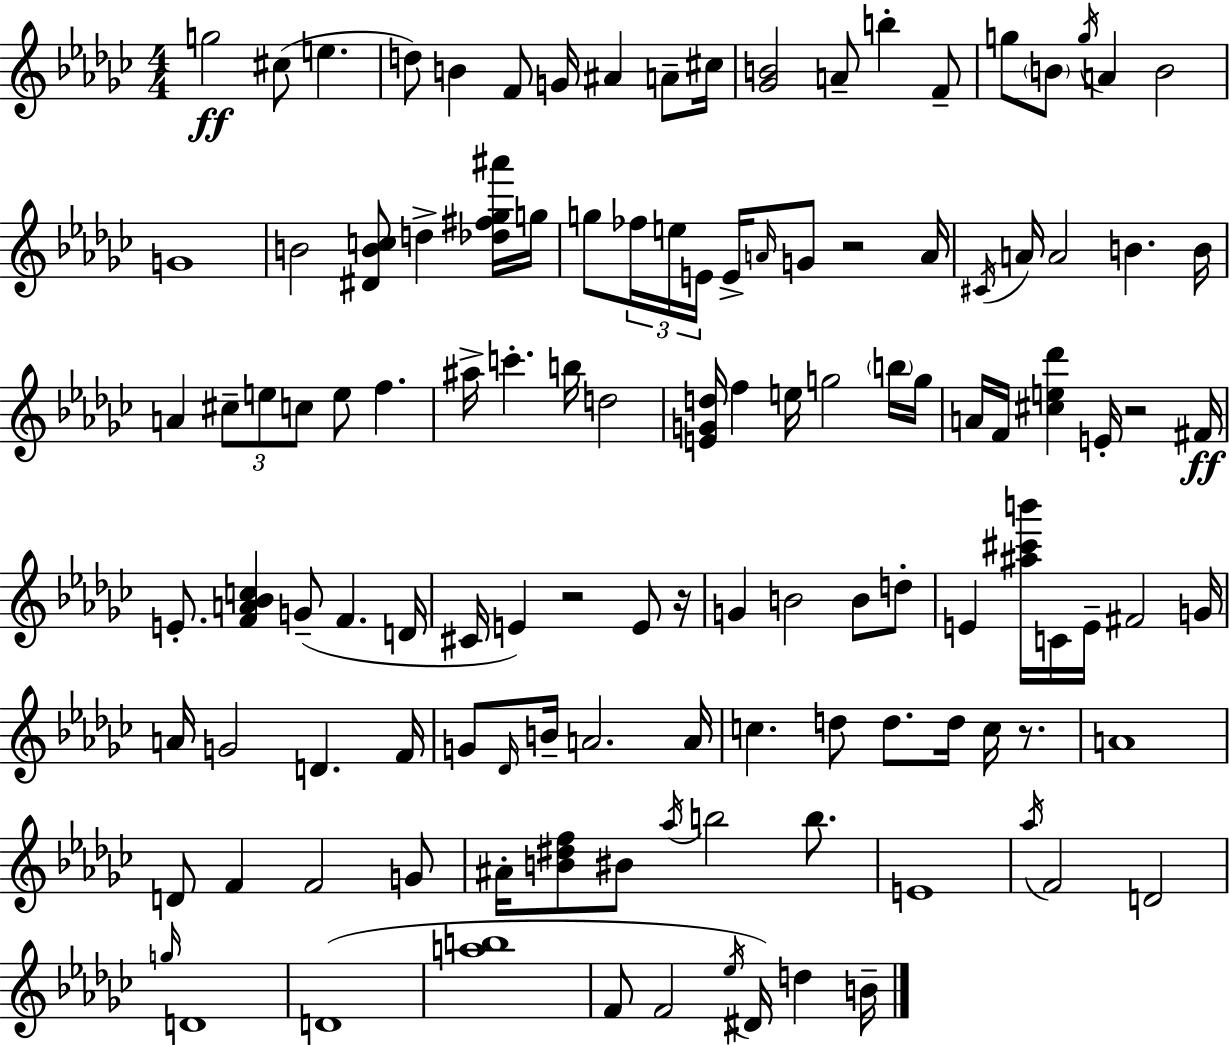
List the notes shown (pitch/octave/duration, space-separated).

G5/h C#5/e E5/q. D5/e B4/q F4/e G4/s A#4/q A4/e C#5/s [Gb4,B4]/h A4/e B5/q F4/e G5/e B4/e {G5/s} A4/q B4/h G4/w B4/h [D#4,B4,C5]/e D5/q [Db5,F#5,Gb5,A#6]/s G5/s G5/e 3(Fb5/s E5/s E4/s) E4/s {A4/s} G4/e R/h A4/s {C#4/s} A4/s A4/h B4/q. B4/s A4/q 3(C#5/e E5/e C5/e) E5/e F5/q. A#5/s C6/q. B5/s D5/h [E4,G4,D5]/s F5/q E5/s G5/h B5/s G5/s A4/s F4/s [C#5,E5,Db6]/q E4/s R/h F#4/s E4/e. [F4,A4,Bb4,C5]/q G4/e F4/q. D4/s C#4/s E4/q R/h E4/e R/s G4/q B4/h B4/e D5/e E4/q [A#5,C#6,B6]/s C4/s E4/s F#4/h G4/s A4/s G4/h D4/q. F4/s G4/e {Db4/s} B4/s A4/h. A4/s C5/q. D5/e D5/e. D5/s C5/s R/e. A4/w D4/e F4/q F4/h G4/e A#4/s [B4,D#5,F5]/e B#4/e {Ab5/s} B5/h B5/e. E4/w {Ab5/s} F4/h D4/h {G5/s} D4/w D4/w [A5,B5]/w F4/e F4/h {Eb5/s} D#4/s D5/q B4/s